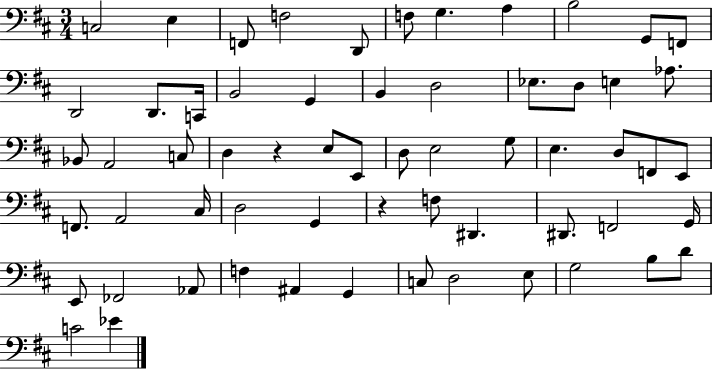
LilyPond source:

{
  \clef bass
  \numericTimeSignature
  \time 3/4
  \key d \major
  c2 e4 | f,8 f2 d,8 | f8 g4. a4 | b2 g,8 f,8 | \break d,2 d,8. c,16 | b,2 g,4 | b,4 d2 | ees8. d8 e4 aes8. | \break bes,8 a,2 c8 | d4 r4 e8 e,8 | d8 e2 g8 | e4. d8 f,8 e,8 | \break f,8. a,2 cis16 | d2 g,4 | r4 f8 dis,4. | dis,8. f,2 g,16 | \break e,8 fes,2 aes,8 | f4 ais,4 g,4 | c8 d2 e8 | g2 b8 d'8 | \break c'2 ees'4 | \bar "|."
}